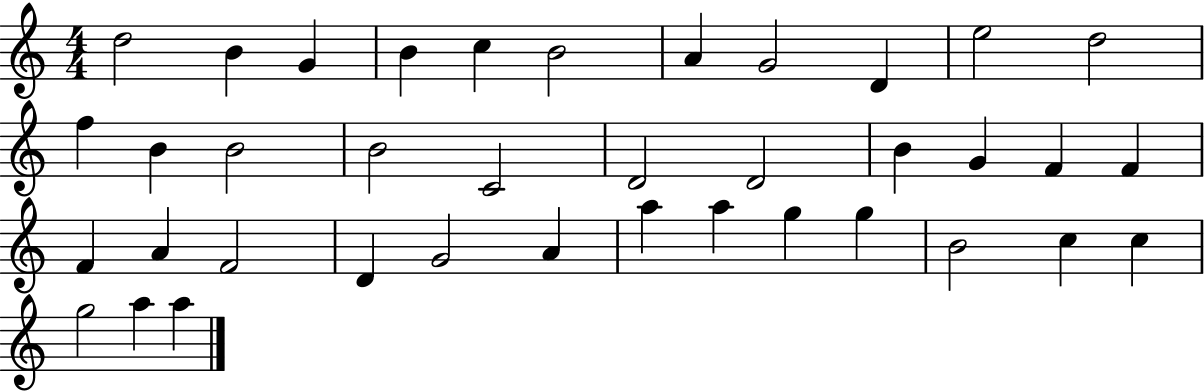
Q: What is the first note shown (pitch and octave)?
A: D5